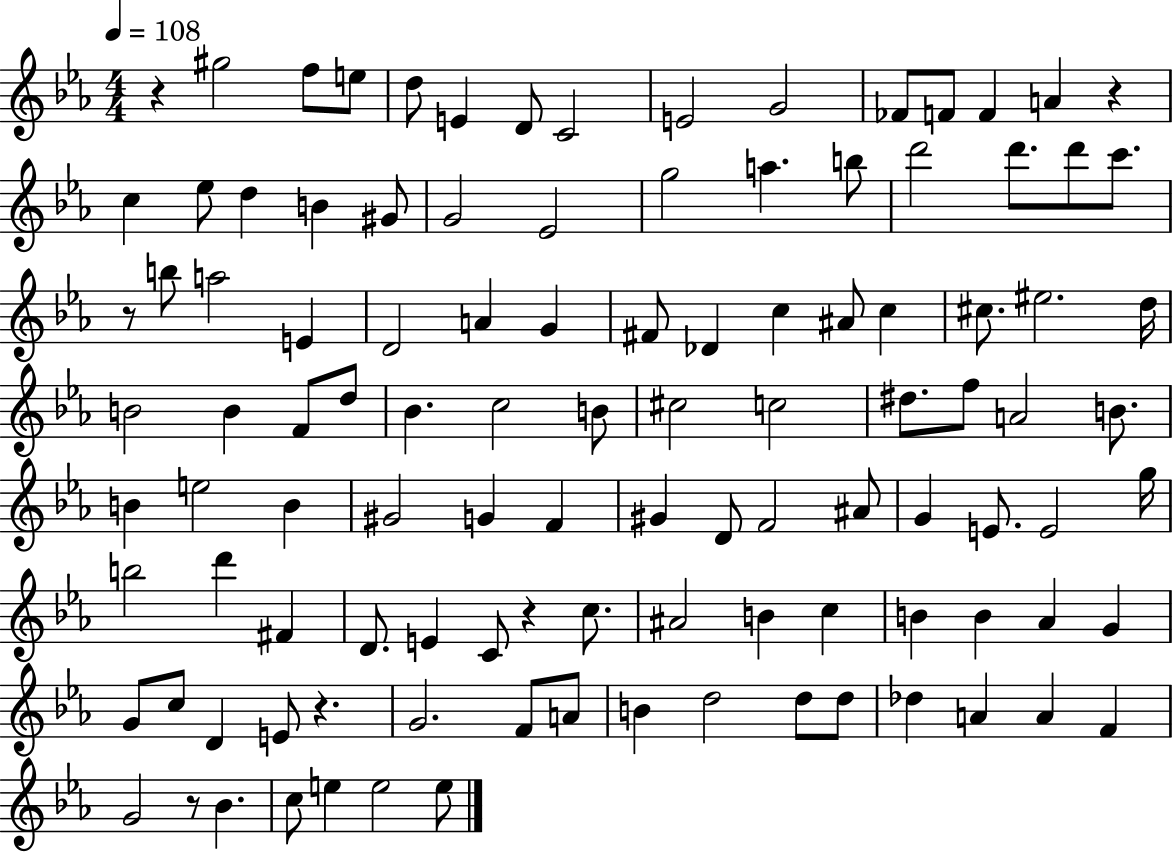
R/q G#5/h F5/e E5/e D5/e E4/q D4/e C4/h E4/h G4/h Fb4/e F4/e F4/q A4/q R/q C5/q Eb5/e D5/q B4/q G#4/e G4/h Eb4/h G5/h A5/q. B5/e D6/h D6/e. D6/e C6/e. R/e B5/e A5/h E4/q D4/h A4/q G4/q F#4/e Db4/q C5/q A#4/e C5/q C#5/e. E#5/h. D5/s B4/h B4/q F4/e D5/e Bb4/q. C5/h B4/e C#5/h C5/h D#5/e. F5/e A4/h B4/e. B4/q E5/h B4/q G#4/h G4/q F4/q G#4/q D4/e F4/h A#4/e G4/q E4/e. E4/h G5/s B5/h D6/q F#4/q D4/e. E4/q C4/e R/q C5/e. A#4/h B4/q C5/q B4/q B4/q Ab4/q G4/q G4/e C5/e D4/q E4/e R/q. G4/h. F4/e A4/e B4/q D5/h D5/e D5/e Db5/q A4/q A4/q F4/q G4/h R/e Bb4/q. C5/e E5/q E5/h E5/e